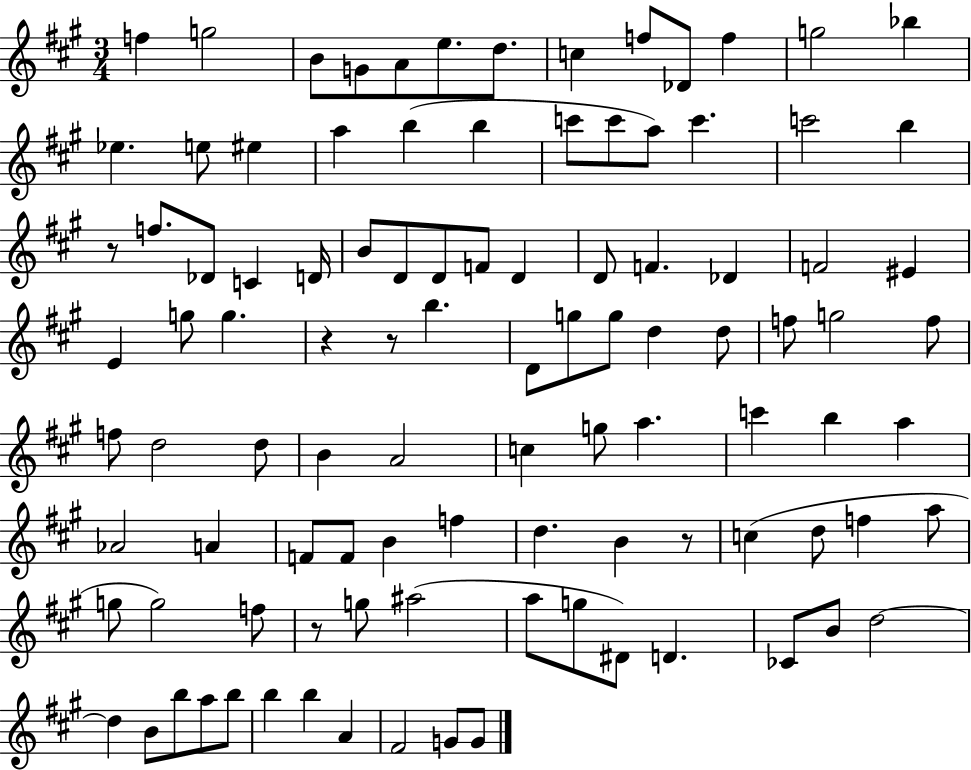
F5/q G5/h B4/e G4/e A4/e E5/e. D5/e. C5/q F5/e Db4/e F5/q G5/h Bb5/q Eb5/q. E5/e E#5/q A5/q B5/q B5/q C6/e C6/e A5/e C6/q. C6/h B5/q R/e F5/e. Db4/e C4/q D4/s B4/e D4/e D4/e F4/e D4/q D4/e F4/q. Db4/q F4/h E#4/q E4/q G5/e G5/q. R/q R/e B5/q. D4/e G5/e G5/e D5/q D5/e F5/e G5/h F5/e F5/e D5/h D5/e B4/q A4/h C5/q G5/e A5/q. C6/q B5/q A5/q Ab4/h A4/q F4/e F4/e B4/q F5/q D5/q. B4/q R/e C5/q D5/e F5/q A5/e G5/e G5/h F5/e R/e G5/e A#5/h A5/e G5/e D#4/e D4/q. Cb4/e B4/e D5/h D5/q B4/e B5/e A5/e B5/e B5/q B5/q A4/q F#4/h G4/e G4/e